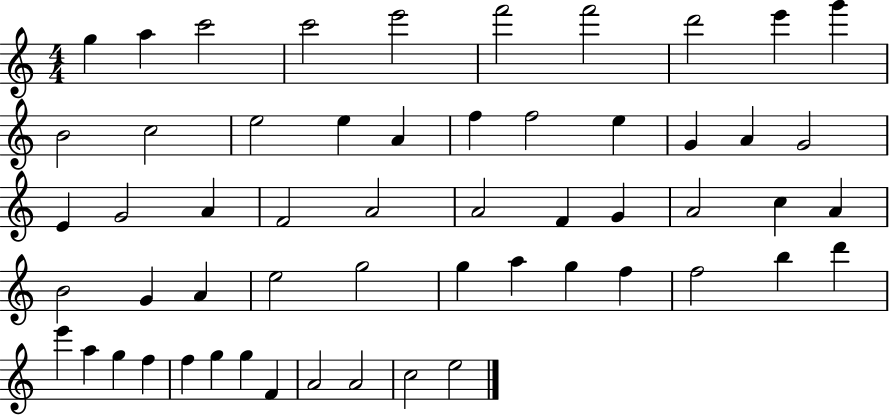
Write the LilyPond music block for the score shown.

{
  \clef treble
  \numericTimeSignature
  \time 4/4
  \key c \major
  g''4 a''4 c'''2 | c'''2 e'''2 | f'''2 f'''2 | d'''2 e'''4 g'''4 | \break b'2 c''2 | e''2 e''4 a'4 | f''4 f''2 e''4 | g'4 a'4 g'2 | \break e'4 g'2 a'4 | f'2 a'2 | a'2 f'4 g'4 | a'2 c''4 a'4 | \break b'2 g'4 a'4 | e''2 g''2 | g''4 a''4 g''4 f''4 | f''2 b''4 d'''4 | \break e'''4 a''4 g''4 f''4 | f''4 g''4 g''4 f'4 | a'2 a'2 | c''2 e''2 | \break \bar "|."
}